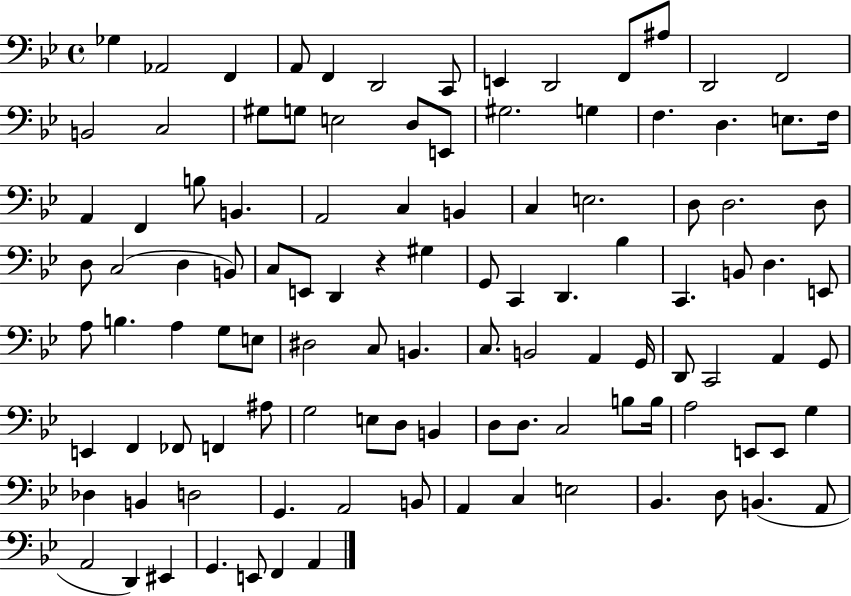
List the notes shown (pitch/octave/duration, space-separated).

Gb3/q Ab2/h F2/q A2/e F2/q D2/h C2/e E2/q D2/h F2/e A#3/e D2/h F2/h B2/h C3/h G#3/e G3/e E3/h D3/e E2/e G#3/h. G3/q F3/q. D3/q. E3/e. F3/s A2/q F2/q B3/e B2/q. A2/h C3/q B2/q C3/q E3/h. D3/e D3/h. D3/e D3/e C3/h D3/q B2/e C3/e E2/e D2/q R/q G#3/q G2/e C2/q D2/q. Bb3/q C2/q. B2/e D3/q. E2/e A3/e B3/q. A3/q G3/e E3/e D#3/h C3/e B2/q. C3/e. B2/h A2/q G2/s D2/e C2/h A2/q G2/e E2/q F2/q Fb2/e F2/q A#3/e G3/h E3/e D3/e B2/q D3/e D3/e. C3/h B3/e B3/s A3/h E2/e E2/e G3/q Db3/q B2/q D3/h G2/q. A2/h B2/e A2/q C3/q E3/h Bb2/q. D3/e B2/q. A2/e A2/h D2/q E#2/q G2/q. E2/e F2/q A2/q